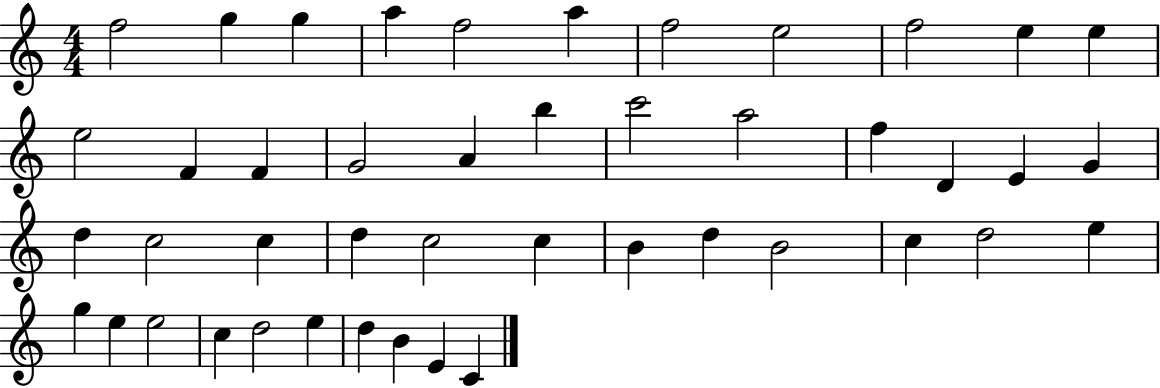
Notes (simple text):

F5/h G5/q G5/q A5/q F5/h A5/q F5/h E5/h F5/h E5/q E5/q E5/h F4/q F4/q G4/h A4/q B5/q C6/h A5/h F5/q D4/q E4/q G4/q D5/q C5/h C5/q D5/q C5/h C5/q B4/q D5/q B4/h C5/q D5/h E5/q G5/q E5/q E5/h C5/q D5/h E5/q D5/q B4/q E4/q C4/q